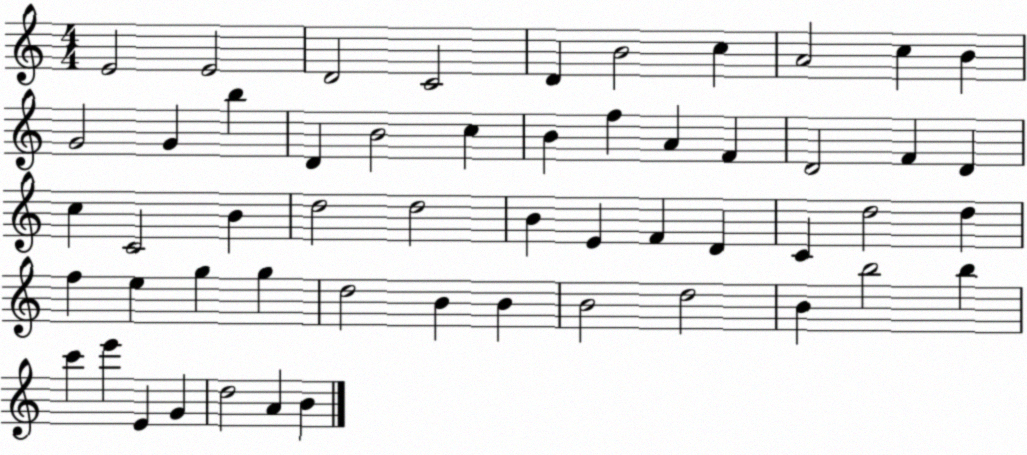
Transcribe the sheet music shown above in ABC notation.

X:1
T:
M:4/4
L:1/8
K:C
E4 E4 | D4 C4 | D2 B4 c2 | A4 c2 B2 |
G4 G2 b2 | D2 B4 c2 | B2 f2 A2 F2 | D4 F2 D2 |
c2 C4 B2 | d4 d4 | B2 E2 F2 D2 | C2 d4 d2 |
f2 e2 g2 g2 | d4 B2 B2 | B4 d4 | B2 b4 b2 |
c'2 e'2 E2 G2 | d4 A2 B2 |]